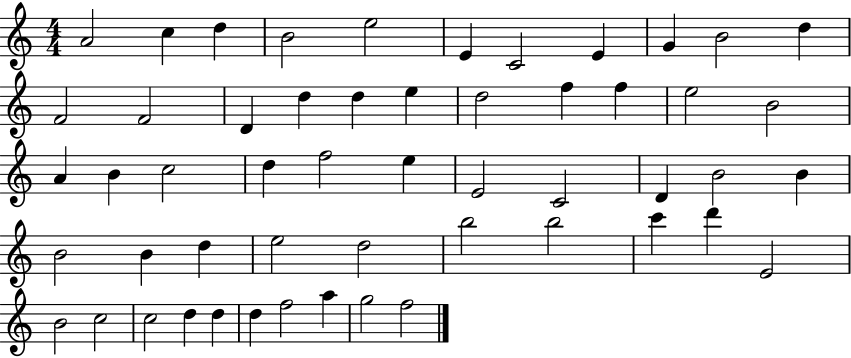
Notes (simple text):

A4/h C5/q D5/q B4/h E5/h E4/q C4/h E4/q G4/q B4/h D5/q F4/h F4/h D4/q D5/q D5/q E5/q D5/h F5/q F5/q E5/h B4/h A4/q B4/q C5/h D5/q F5/h E5/q E4/h C4/h D4/q B4/h B4/q B4/h B4/q D5/q E5/h D5/h B5/h B5/h C6/q D6/q E4/h B4/h C5/h C5/h D5/q D5/q D5/q F5/h A5/q G5/h F5/h